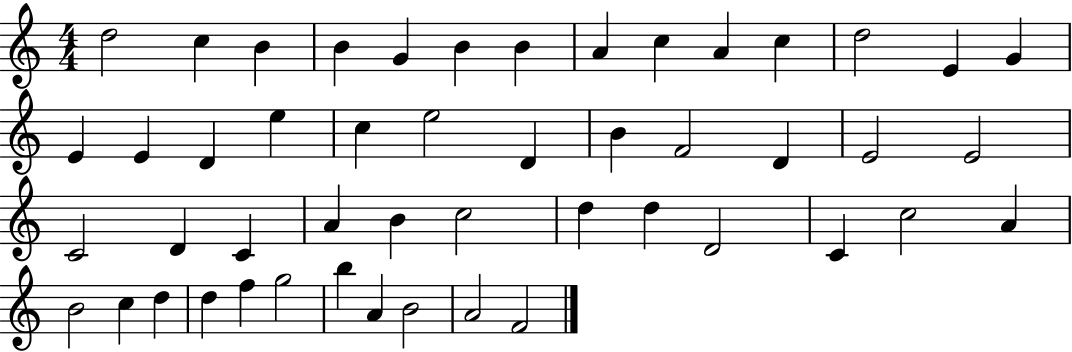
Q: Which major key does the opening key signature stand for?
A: C major